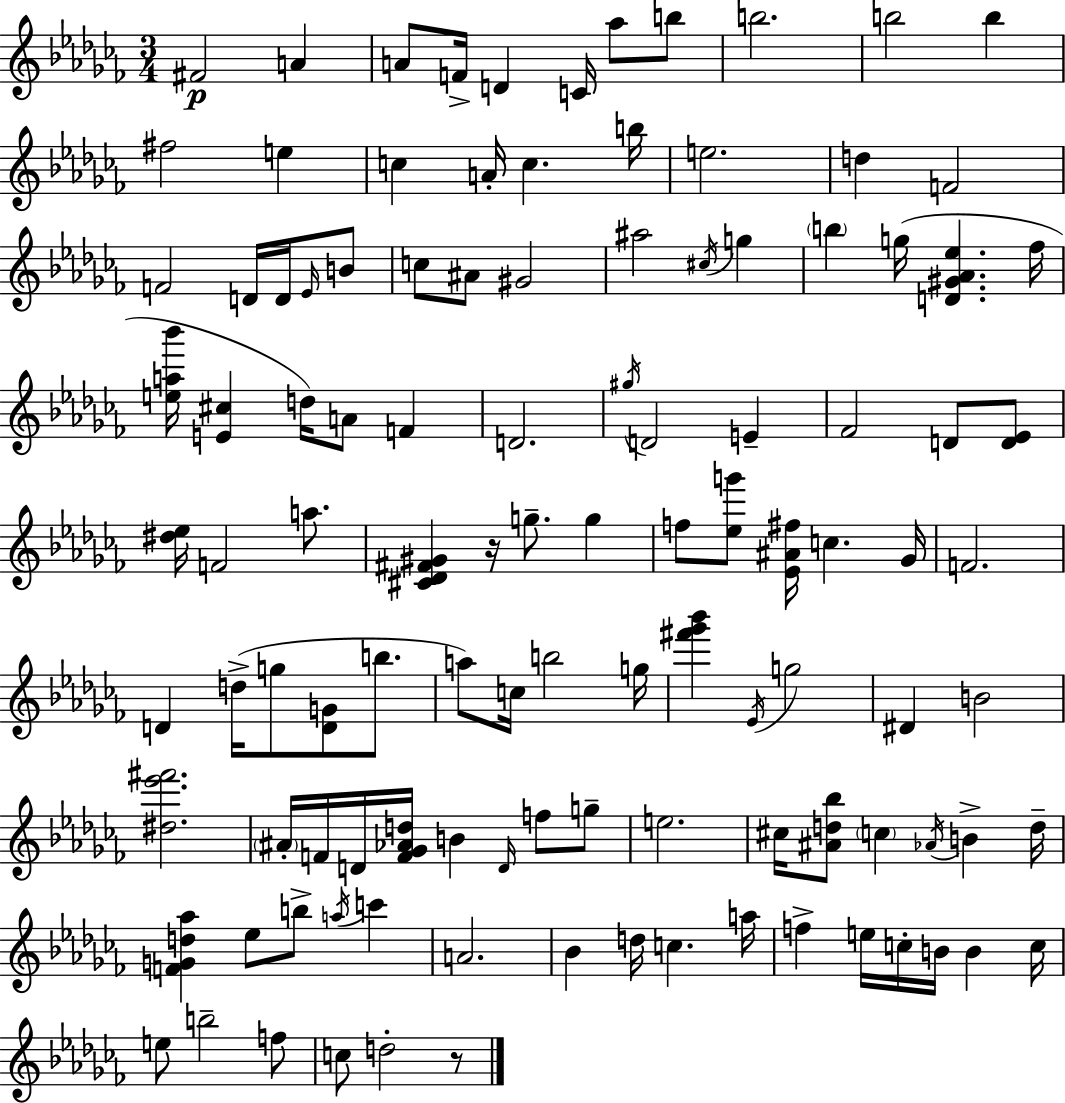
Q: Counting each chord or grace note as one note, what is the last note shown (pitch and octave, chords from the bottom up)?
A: D5